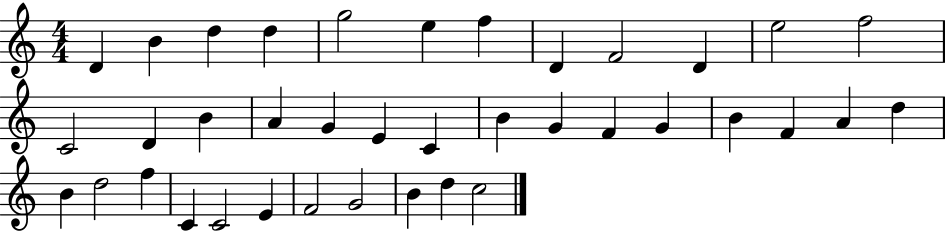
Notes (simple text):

D4/q B4/q D5/q D5/q G5/h E5/q F5/q D4/q F4/h D4/q E5/h F5/h C4/h D4/q B4/q A4/q G4/q E4/q C4/q B4/q G4/q F4/q G4/q B4/q F4/q A4/q D5/q B4/q D5/h F5/q C4/q C4/h E4/q F4/h G4/h B4/q D5/q C5/h